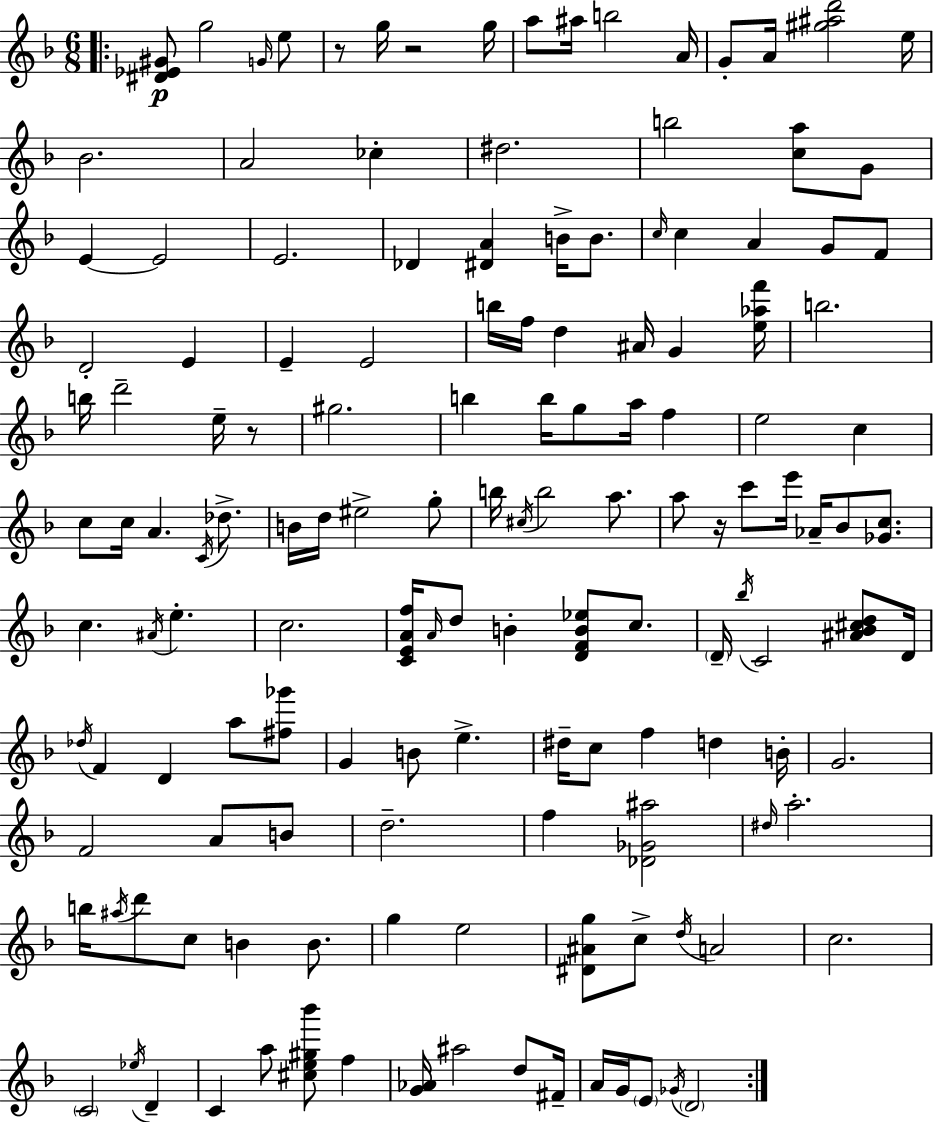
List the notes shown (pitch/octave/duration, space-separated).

[D#4,Eb4,G#4]/e G5/h {G4/s} E5/e R/e G5/s R/h G5/s A5/e A#5/s B5/h A4/s G4/e A4/s [G#5,A#5,D6]/h E5/s Bb4/h. A4/h Cb5/q D#5/h. B5/h [C5,A5]/e G4/e E4/q E4/h E4/h. Db4/q [D#4,A4]/q B4/s B4/e. {C5/s} C5/q A4/q G4/e F4/e D4/h E4/q E4/q E4/h B5/s F5/s D5/q A#4/s G4/q [E5,Ab5,F6]/s B5/h. B5/s D6/h E5/s R/e G#5/h. B5/q B5/s G5/e A5/s F5/q E5/h C5/q C5/e C5/s A4/q. {C4/s} Db5/e. B4/s D5/s E#5/h G5/e B5/s {C#5/s} B5/h A5/e. A5/e R/s C6/e E6/s Ab4/s Bb4/e [Gb4,C5]/e. C5/q. {A#4/s} E5/q. C5/h. [C4,E4,A4,F5]/s {A4/s} D5/e B4/q [D4,F4,B4,Eb5]/e C5/e. D4/s {Bb5/s} C4/h [A#4,Bb4,C#5,D5]/e D4/s {Db5/s} F4/q D4/q A5/e [F#5,Gb6]/e G4/q B4/e E5/q. D#5/s C5/e F5/q D5/q B4/s G4/h. F4/h A4/e B4/e D5/h. F5/q [Db4,Gb4,A#5]/h {D#5/s} A5/h. B5/s {A#5/s} D6/e C5/e B4/q B4/e. G5/q E5/h [D#4,A#4,G5]/e C5/e {D5/s} A4/h C5/h. C4/h {Eb5/s} D4/q C4/q A5/e [C#5,E5,G#5,Bb6]/e F5/q [G4,Ab4]/s A#5/h D5/e F#4/s A4/s G4/s E4/e {Gb4/s} D4/h